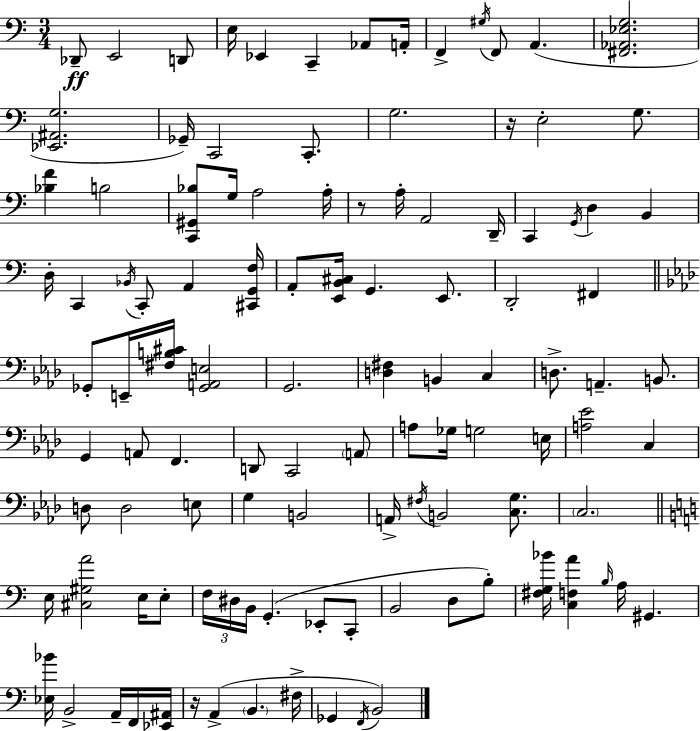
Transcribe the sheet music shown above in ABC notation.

X:1
T:
M:3/4
L:1/8
K:C clef=bass
!ff!!tenuto!_D,, E,,4 =D,, | E,/2 _E,,2 !tenuto!C,,2 _A,, .=A,,/2 | !accent!F,,2 {/^G,/2} F,, (A,,3 | [^F,,_A,,_E,G,]6 |
[_E,,^A,,G,]6 | !tenuto!_G,,/2) C,,4 .C,,3/2 | G,6 | z/2 .E,4 G,3/2 |
[_B,F]2 =B,4 | [C,,^G,,_B,] =G,/2 A,4 .A,/2 | z .A,/2 A,,4 !tenuto!D,,/2 | C,,2 {/G,,/2} D,2 B,,2 |
.D,/2 C,,2 {/_B,,/2} .C,, A,,2 [^C,,G,,F,]/2 | .A,, [E,,B,,^C,]/2 G,,3 E,,3/2 | .D,,4 ^F,,2 ||
K:Fm clef=bass
._G,, !tenuto!=E,,/2 [^F,=B,^C]/2 [_G,,=A,,=E,]4 | G,,6 | [=D,^F,]2 =B,,2 C,2 | !accent!=D,3/2 !tenuto!=A,,3 =B,,3/2 |
G,,2 =A,, F,,3 | =D,, C,,4 =A,, | =A, _G,/2 =G,4 =E,/2 | [=A,E]4 C,2 |
=D, =D,4 =E, | G,2 =B,,4 | !accent!=A,,/2 {/^F,/2} =B,,4 [C,G,]3/2 | C,6 ||
K:Am clef=bass
E,/2 [^C,^G,A]4 E,/2 .E, | (3F,/2 ^D,/2 B,,/2 (.G,,3 ._E,, .C,, | B,,4 D, .B,) | [^F,G,_B]/2 [C,=F,A]2 {=B,/2} A,/2 ^G,,3 |
[_E,_B]/2 !accent!=B,,4 !tenuto!A,,/2 F,,/2 [_E,,^A,,]/2 | z/2 (!accent!A,,2 B,,3 !accent!^F,/2 | _G,,2 {/F,,/2} B,,4) |]